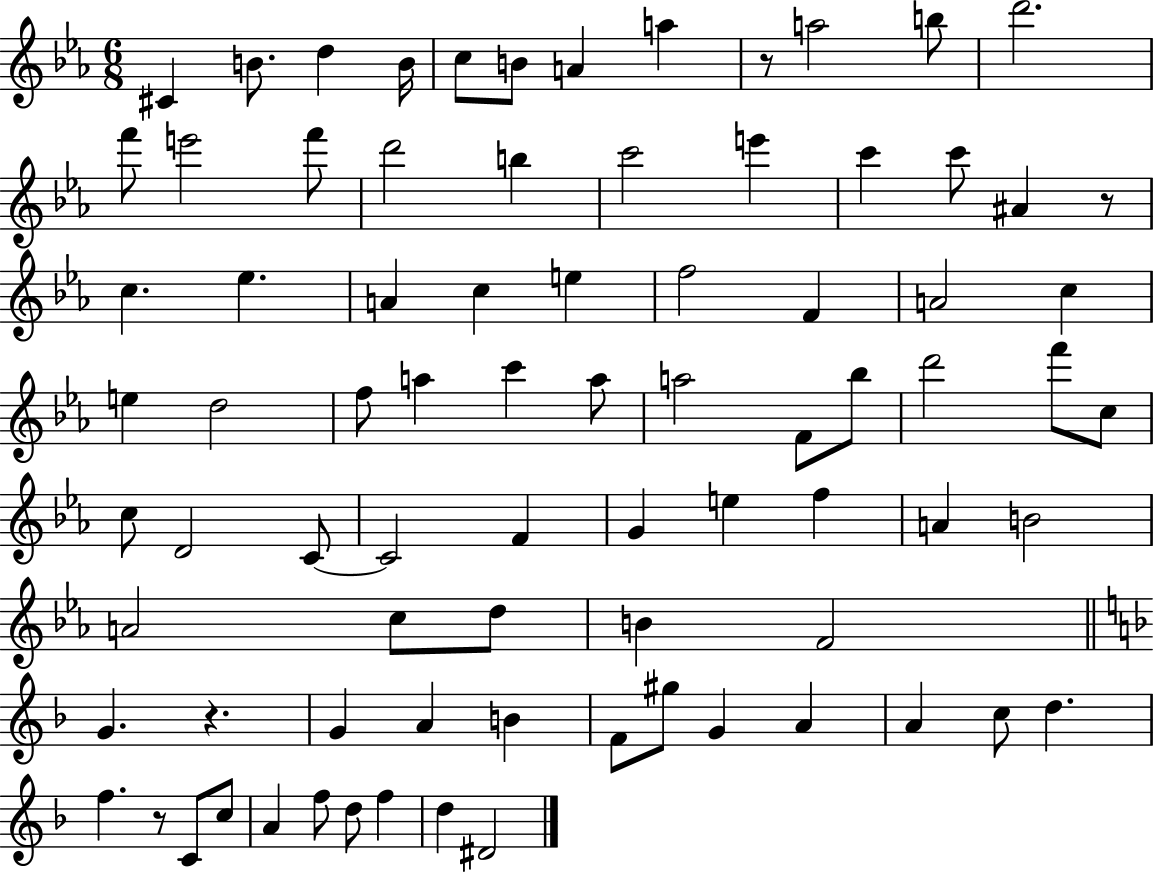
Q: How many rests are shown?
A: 4